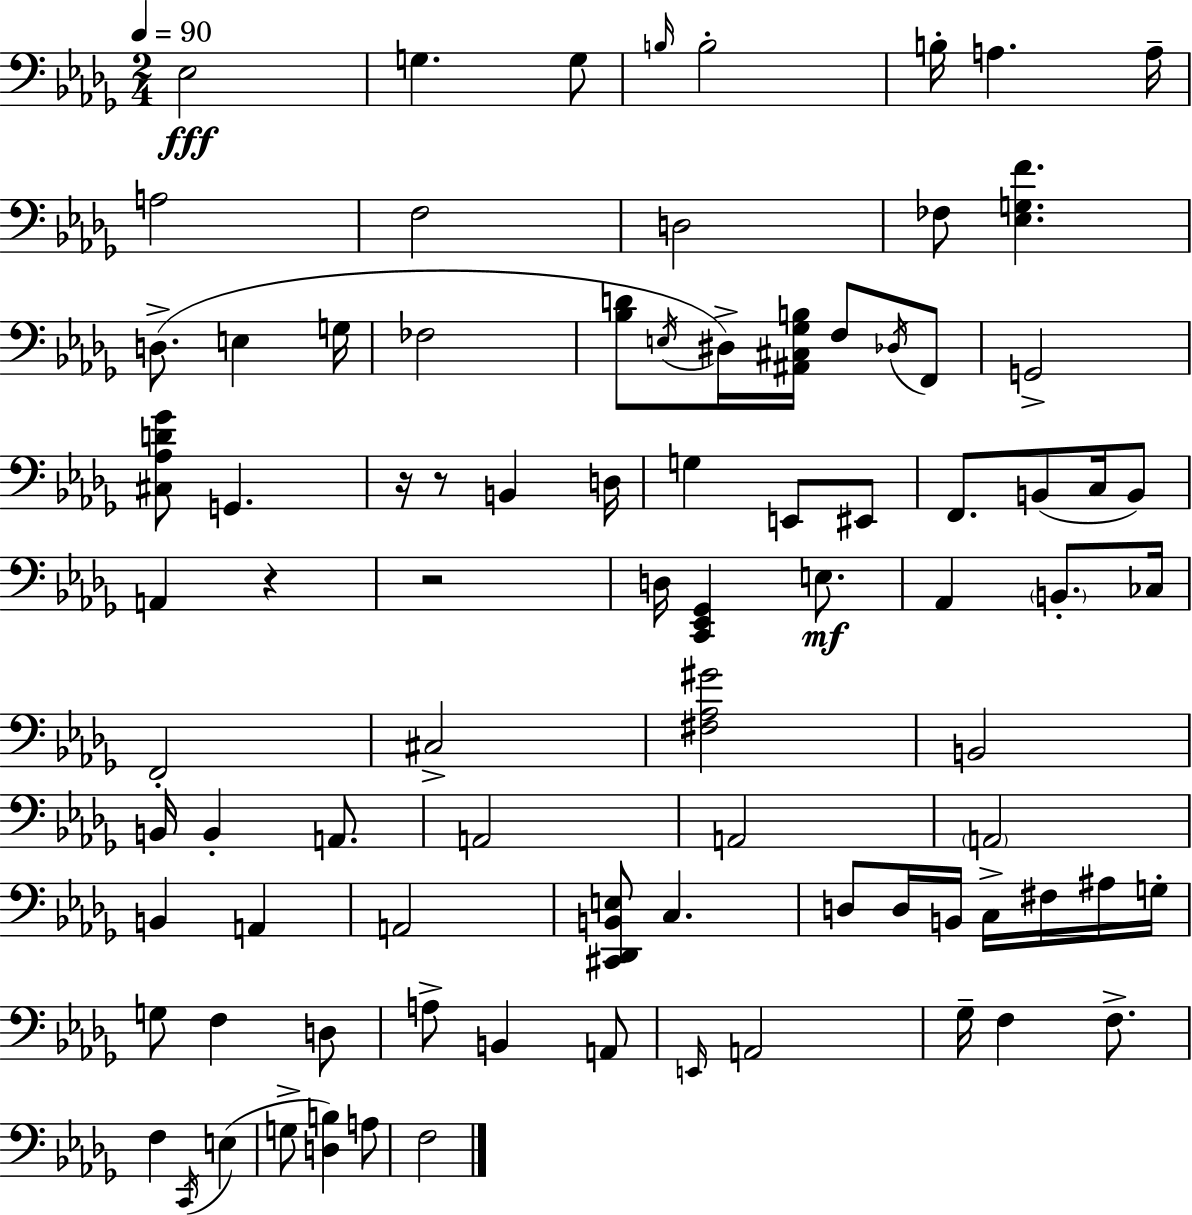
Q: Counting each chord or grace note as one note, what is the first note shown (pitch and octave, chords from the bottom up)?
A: Eb3